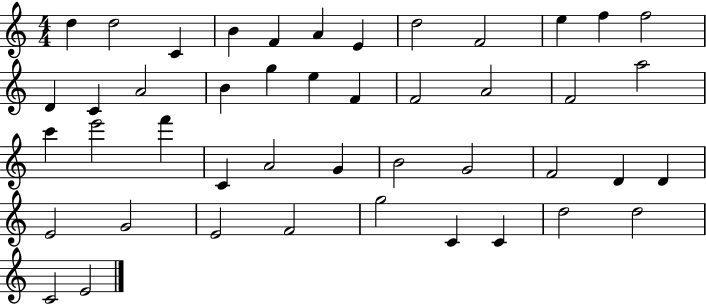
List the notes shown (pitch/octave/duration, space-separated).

D5/q D5/h C4/q B4/q F4/q A4/q E4/q D5/h F4/h E5/q F5/q F5/h D4/q C4/q A4/h B4/q G5/q E5/q F4/q F4/h A4/h F4/h A5/h C6/q E6/h F6/q C4/q A4/h G4/q B4/h G4/h F4/h D4/q D4/q E4/h G4/h E4/h F4/h G5/h C4/q C4/q D5/h D5/h C4/h E4/h